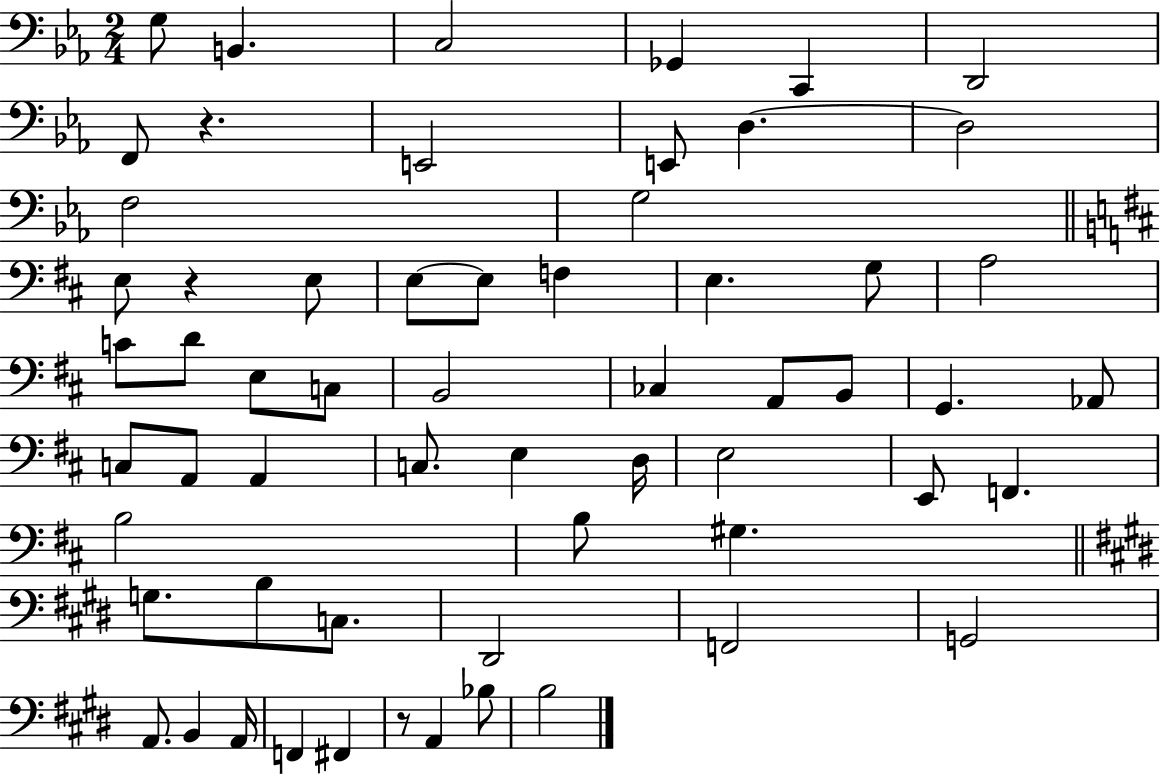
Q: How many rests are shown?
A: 3